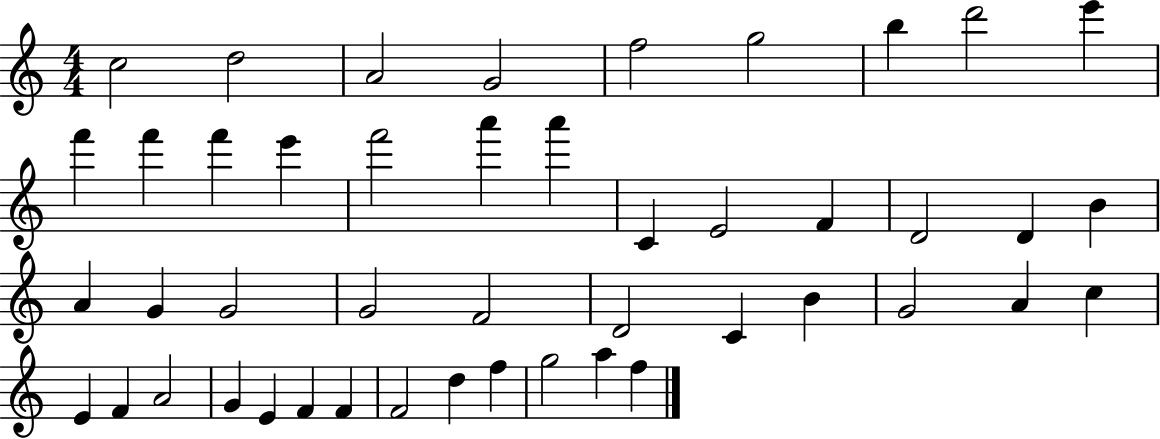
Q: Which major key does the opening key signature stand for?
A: C major